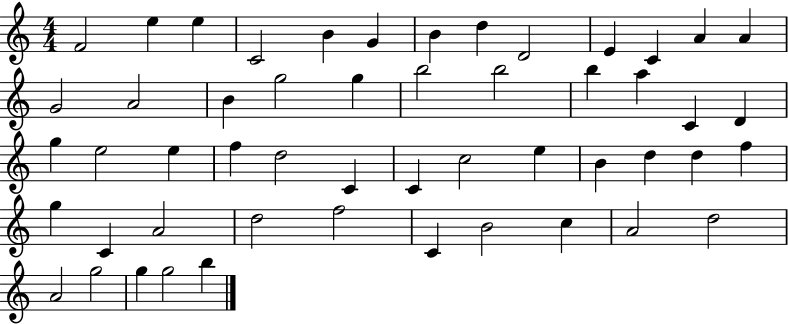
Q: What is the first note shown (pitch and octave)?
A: F4